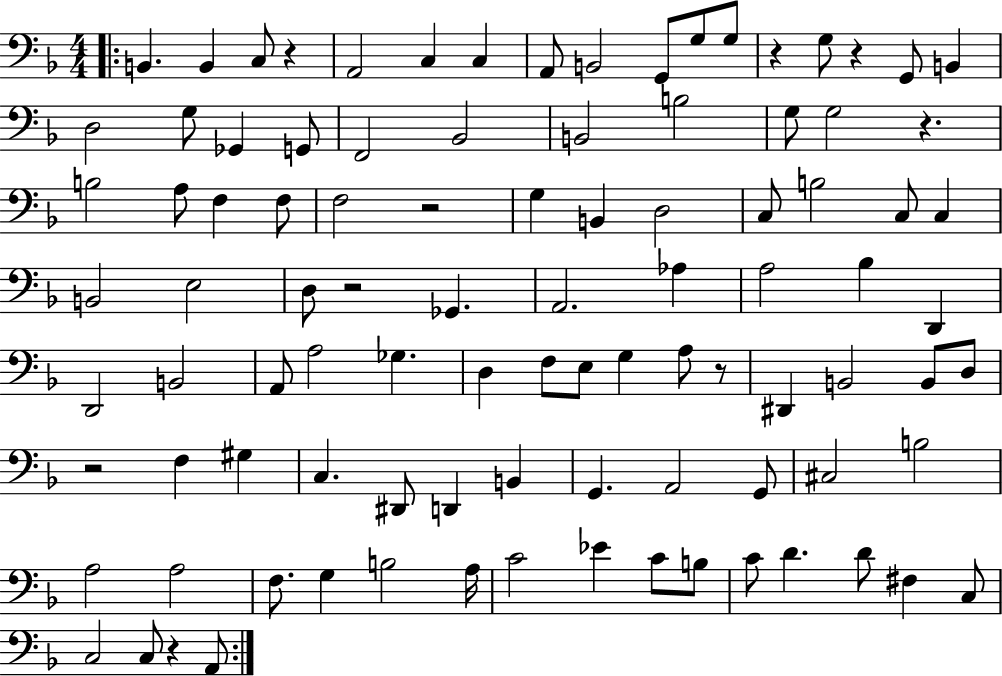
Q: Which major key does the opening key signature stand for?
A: F major